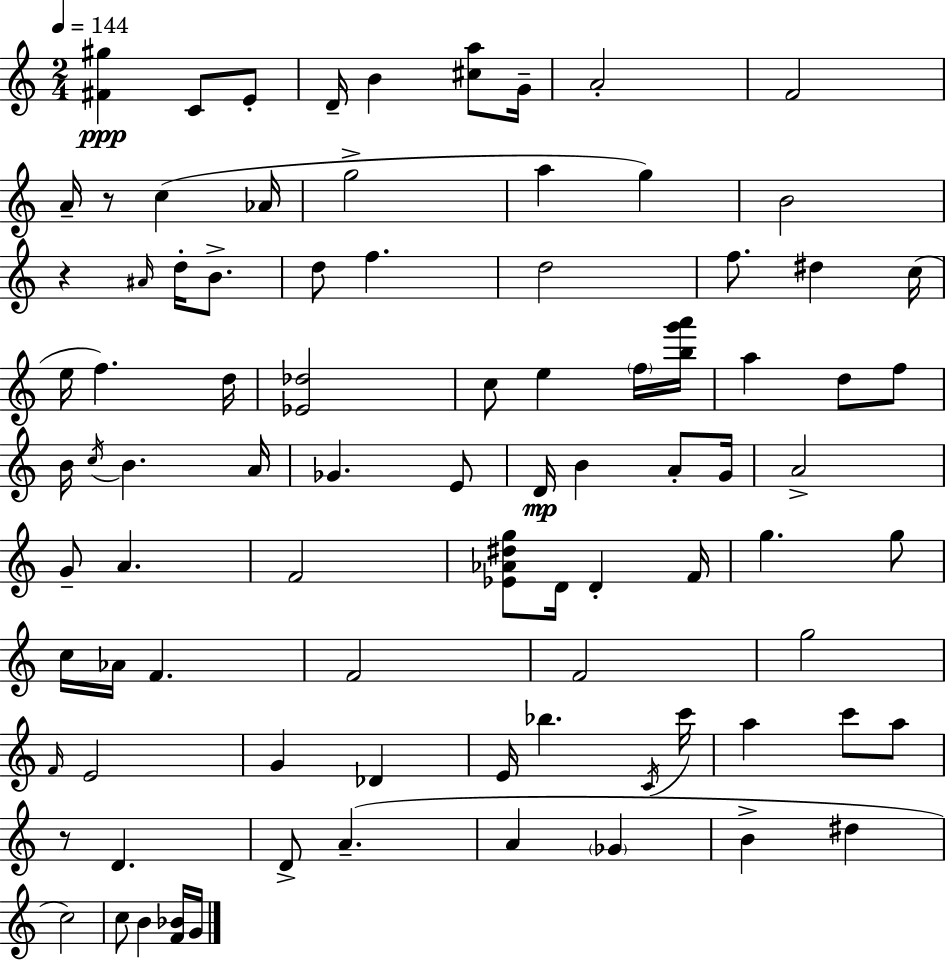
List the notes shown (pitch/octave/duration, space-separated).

[F#4,G#5]/q C4/e E4/e D4/s B4/q [C#5,A5]/e G4/s A4/h F4/h A4/s R/e C5/q Ab4/s G5/h A5/q G5/q B4/h R/q {A#4/s} D5/s B4/e. D5/e F5/q. D5/h F5/e. D#5/q C5/s E5/s F5/q. D5/s [Eb4,Db5]/h C5/e E5/q F5/s [B5,G6,A6]/s A5/q D5/e F5/e B4/s {C5/s} B4/q. A4/s Gb4/q. E4/e D4/s B4/q A4/e G4/s A4/h G4/e A4/q. F4/h [Eb4,Ab4,D#5,G5]/e D4/s D4/q F4/s G5/q. G5/e C5/s Ab4/s F4/q. F4/h F4/h G5/h {F4/s} E4/h G4/q Db4/q E4/s Bb5/q. {C4/s} C6/s A5/q C6/e A5/e R/e D4/q. D4/e A4/q. A4/q Gb4/q B4/q D#5/q C5/h C5/e B4/q [F4,Bb4]/s G4/s